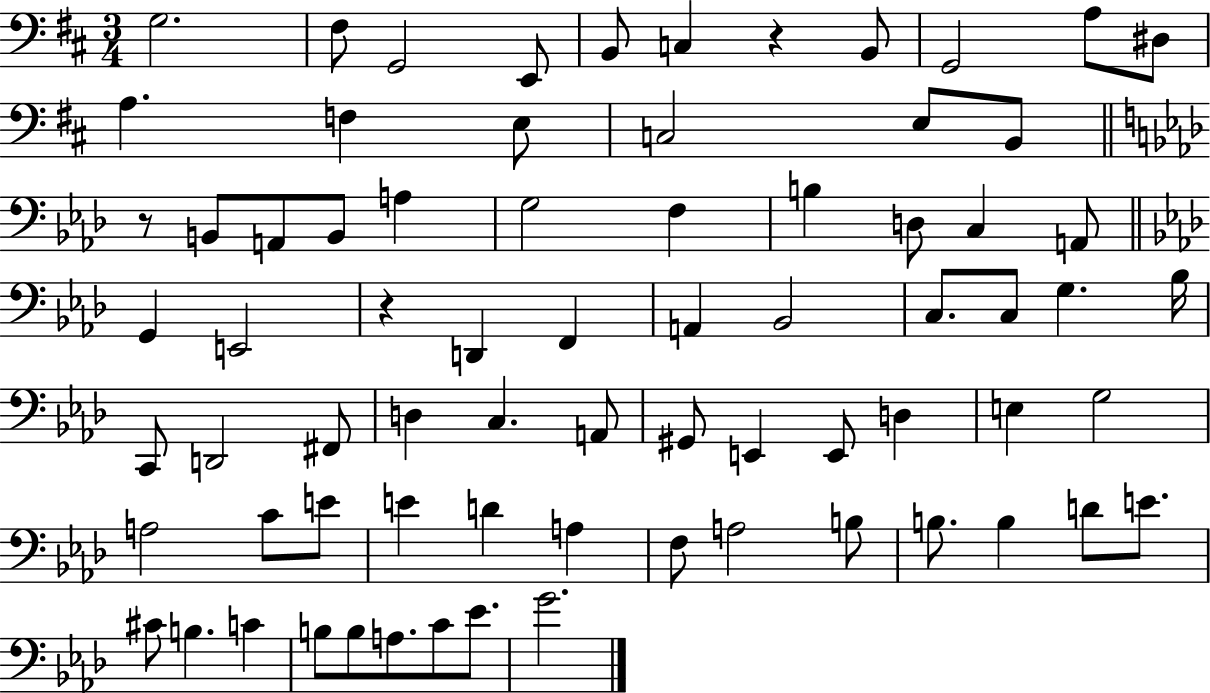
{
  \clef bass
  \numericTimeSignature
  \time 3/4
  \key d \major
  g2. | fis8 g,2 e,8 | b,8 c4 r4 b,8 | g,2 a8 dis8 | \break a4. f4 e8 | c2 e8 b,8 | \bar "||" \break \key aes \major r8 b,8 a,8 b,8 a4 | g2 f4 | b4 d8 c4 a,8 | \bar "||" \break \key f \minor g,4 e,2 | r4 d,4 f,4 | a,4 bes,2 | c8. c8 g4. bes16 | \break c,8 d,2 fis,8 | d4 c4. a,8 | gis,8 e,4 e,8 d4 | e4 g2 | \break a2 c'8 e'8 | e'4 d'4 a4 | f8 a2 b8 | b8. b4 d'8 e'8. | \break cis'8 b4. c'4 | b8 b8 a8. c'8 ees'8. | g'2. | \bar "|."
}